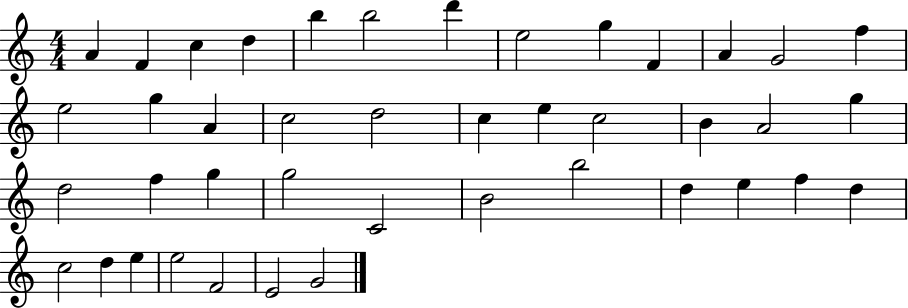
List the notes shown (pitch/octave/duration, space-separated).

A4/q F4/q C5/q D5/q B5/q B5/h D6/q E5/h G5/q F4/q A4/q G4/h F5/q E5/h G5/q A4/q C5/h D5/h C5/q E5/q C5/h B4/q A4/h G5/q D5/h F5/q G5/q G5/h C4/h B4/h B5/h D5/q E5/q F5/q D5/q C5/h D5/q E5/q E5/h F4/h E4/h G4/h